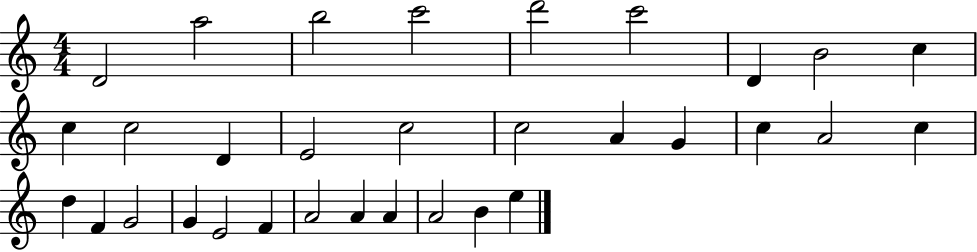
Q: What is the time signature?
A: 4/4